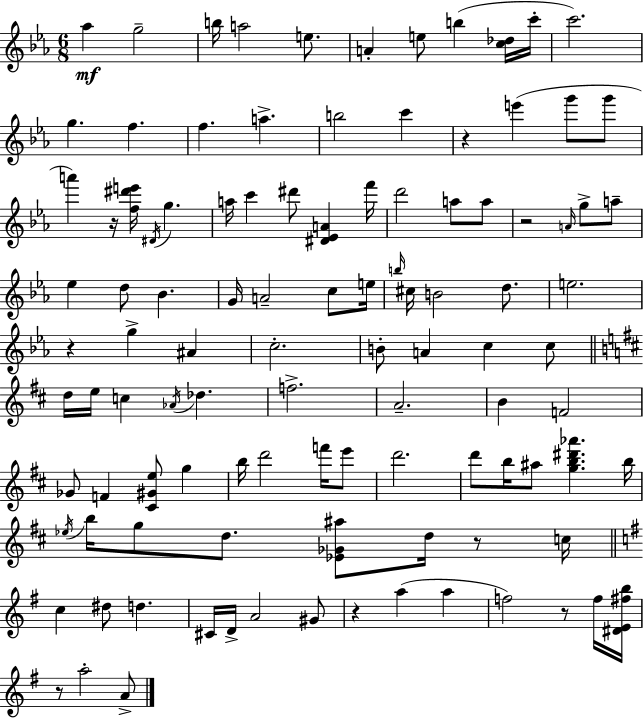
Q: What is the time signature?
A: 6/8